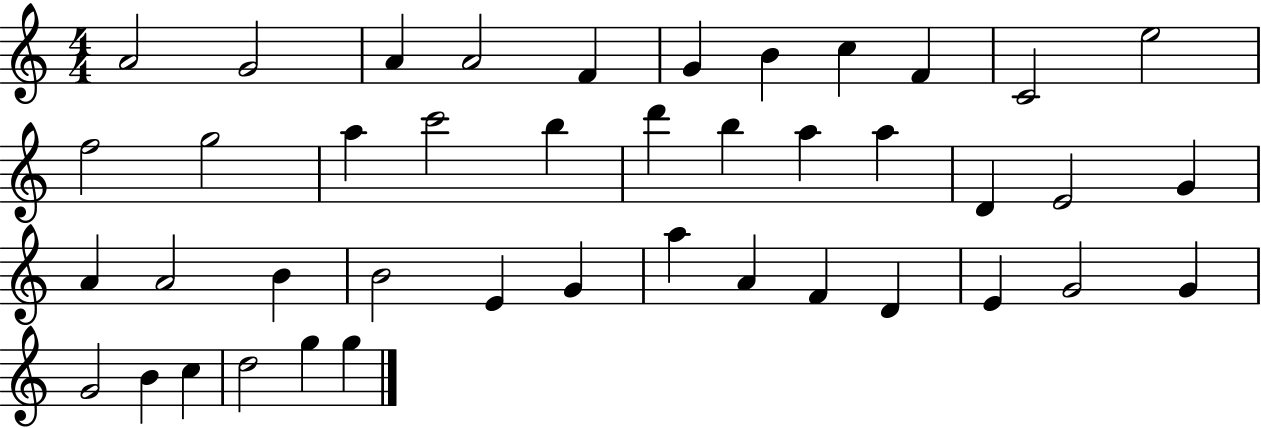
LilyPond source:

{
  \clef treble
  \numericTimeSignature
  \time 4/4
  \key c \major
  a'2 g'2 | a'4 a'2 f'4 | g'4 b'4 c''4 f'4 | c'2 e''2 | \break f''2 g''2 | a''4 c'''2 b''4 | d'''4 b''4 a''4 a''4 | d'4 e'2 g'4 | \break a'4 a'2 b'4 | b'2 e'4 g'4 | a''4 a'4 f'4 d'4 | e'4 g'2 g'4 | \break g'2 b'4 c''4 | d''2 g''4 g''4 | \bar "|."
}